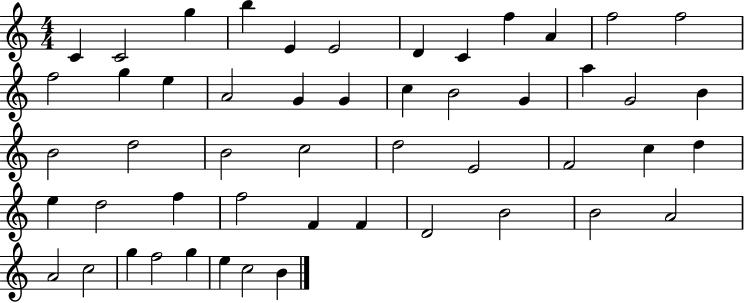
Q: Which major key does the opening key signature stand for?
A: C major